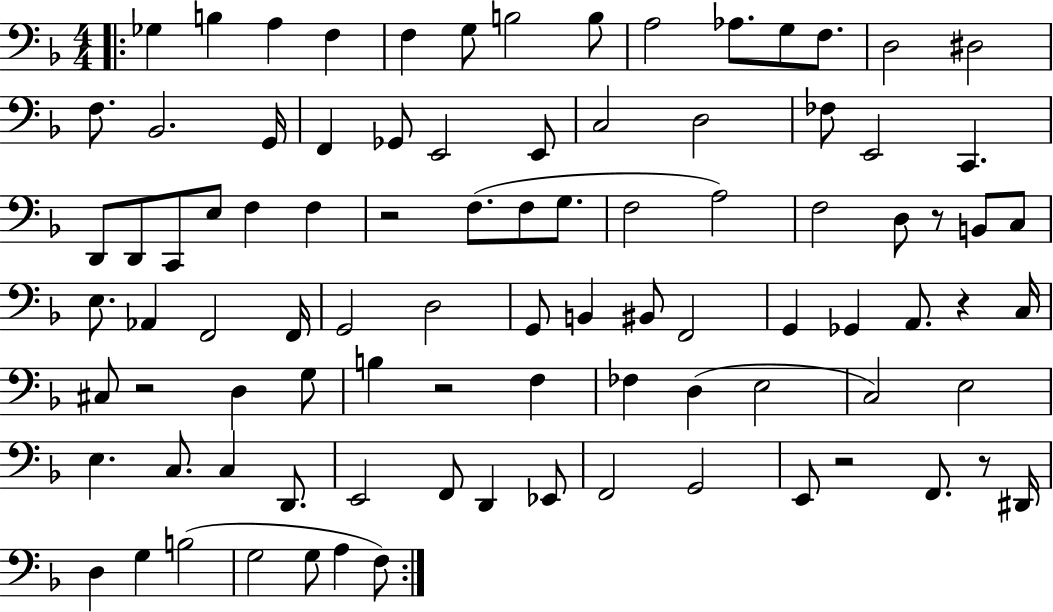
Gb3/q B3/q A3/q F3/q F3/q G3/e B3/h B3/e A3/h Ab3/e. G3/e F3/e. D3/h D#3/h F3/e. Bb2/h. G2/s F2/q Gb2/e E2/h E2/e C3/h D3/h Fb3/e E2/h C2/q. D2/e D2/e C2/e E3/e F3/q F3/q R/h F3/e. F3/e G3/e. F3/h A3/h F3/h D3/e R/e B2/e C3/e E3/e. Ab2/q F2/h F2/s G2/h D3/h G2/e B2/q B#2/e F2/h G2/q Gb2/q A2/e. R/q C3/s C#3/e R/h D3/q G3/e B3/q R/h F3/q Fb3/q D3/q E3/h C3/h E3/h E3/q. C3/e. C3/q D2/e. E2/h F2/e D2/q Eb2/e F2/h G2/h E2/e R/h F2/e. R/e D#2/s D3/q G3/q B3/h G3/h G3/e A3/q F3/e